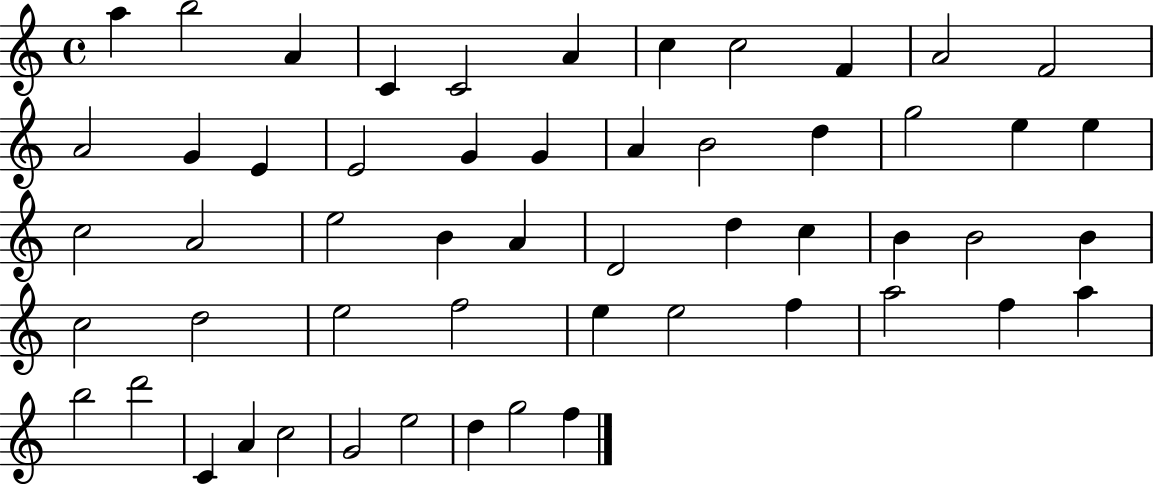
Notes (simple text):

A5/q B5/h A4/q C4/q C4/h A4/q C5/q C5/h F4/q A4/h F4/h A4/h G4/q E4/q E4/h G4/q G4/q A4/q B4/h D5/q G5/h E5/q E5/q C5/h A4/h E5/h B4/q A4/q D4/h D5/q C5/q B4/q B4/h B4/q C5/h D5/h E5/h F5/h E5/q E5/h F5/q A5/h F5/q A5/q B5/h D6/h C4/q A4/q C5/h G4/h E5/h D5/q G5/h F5/q